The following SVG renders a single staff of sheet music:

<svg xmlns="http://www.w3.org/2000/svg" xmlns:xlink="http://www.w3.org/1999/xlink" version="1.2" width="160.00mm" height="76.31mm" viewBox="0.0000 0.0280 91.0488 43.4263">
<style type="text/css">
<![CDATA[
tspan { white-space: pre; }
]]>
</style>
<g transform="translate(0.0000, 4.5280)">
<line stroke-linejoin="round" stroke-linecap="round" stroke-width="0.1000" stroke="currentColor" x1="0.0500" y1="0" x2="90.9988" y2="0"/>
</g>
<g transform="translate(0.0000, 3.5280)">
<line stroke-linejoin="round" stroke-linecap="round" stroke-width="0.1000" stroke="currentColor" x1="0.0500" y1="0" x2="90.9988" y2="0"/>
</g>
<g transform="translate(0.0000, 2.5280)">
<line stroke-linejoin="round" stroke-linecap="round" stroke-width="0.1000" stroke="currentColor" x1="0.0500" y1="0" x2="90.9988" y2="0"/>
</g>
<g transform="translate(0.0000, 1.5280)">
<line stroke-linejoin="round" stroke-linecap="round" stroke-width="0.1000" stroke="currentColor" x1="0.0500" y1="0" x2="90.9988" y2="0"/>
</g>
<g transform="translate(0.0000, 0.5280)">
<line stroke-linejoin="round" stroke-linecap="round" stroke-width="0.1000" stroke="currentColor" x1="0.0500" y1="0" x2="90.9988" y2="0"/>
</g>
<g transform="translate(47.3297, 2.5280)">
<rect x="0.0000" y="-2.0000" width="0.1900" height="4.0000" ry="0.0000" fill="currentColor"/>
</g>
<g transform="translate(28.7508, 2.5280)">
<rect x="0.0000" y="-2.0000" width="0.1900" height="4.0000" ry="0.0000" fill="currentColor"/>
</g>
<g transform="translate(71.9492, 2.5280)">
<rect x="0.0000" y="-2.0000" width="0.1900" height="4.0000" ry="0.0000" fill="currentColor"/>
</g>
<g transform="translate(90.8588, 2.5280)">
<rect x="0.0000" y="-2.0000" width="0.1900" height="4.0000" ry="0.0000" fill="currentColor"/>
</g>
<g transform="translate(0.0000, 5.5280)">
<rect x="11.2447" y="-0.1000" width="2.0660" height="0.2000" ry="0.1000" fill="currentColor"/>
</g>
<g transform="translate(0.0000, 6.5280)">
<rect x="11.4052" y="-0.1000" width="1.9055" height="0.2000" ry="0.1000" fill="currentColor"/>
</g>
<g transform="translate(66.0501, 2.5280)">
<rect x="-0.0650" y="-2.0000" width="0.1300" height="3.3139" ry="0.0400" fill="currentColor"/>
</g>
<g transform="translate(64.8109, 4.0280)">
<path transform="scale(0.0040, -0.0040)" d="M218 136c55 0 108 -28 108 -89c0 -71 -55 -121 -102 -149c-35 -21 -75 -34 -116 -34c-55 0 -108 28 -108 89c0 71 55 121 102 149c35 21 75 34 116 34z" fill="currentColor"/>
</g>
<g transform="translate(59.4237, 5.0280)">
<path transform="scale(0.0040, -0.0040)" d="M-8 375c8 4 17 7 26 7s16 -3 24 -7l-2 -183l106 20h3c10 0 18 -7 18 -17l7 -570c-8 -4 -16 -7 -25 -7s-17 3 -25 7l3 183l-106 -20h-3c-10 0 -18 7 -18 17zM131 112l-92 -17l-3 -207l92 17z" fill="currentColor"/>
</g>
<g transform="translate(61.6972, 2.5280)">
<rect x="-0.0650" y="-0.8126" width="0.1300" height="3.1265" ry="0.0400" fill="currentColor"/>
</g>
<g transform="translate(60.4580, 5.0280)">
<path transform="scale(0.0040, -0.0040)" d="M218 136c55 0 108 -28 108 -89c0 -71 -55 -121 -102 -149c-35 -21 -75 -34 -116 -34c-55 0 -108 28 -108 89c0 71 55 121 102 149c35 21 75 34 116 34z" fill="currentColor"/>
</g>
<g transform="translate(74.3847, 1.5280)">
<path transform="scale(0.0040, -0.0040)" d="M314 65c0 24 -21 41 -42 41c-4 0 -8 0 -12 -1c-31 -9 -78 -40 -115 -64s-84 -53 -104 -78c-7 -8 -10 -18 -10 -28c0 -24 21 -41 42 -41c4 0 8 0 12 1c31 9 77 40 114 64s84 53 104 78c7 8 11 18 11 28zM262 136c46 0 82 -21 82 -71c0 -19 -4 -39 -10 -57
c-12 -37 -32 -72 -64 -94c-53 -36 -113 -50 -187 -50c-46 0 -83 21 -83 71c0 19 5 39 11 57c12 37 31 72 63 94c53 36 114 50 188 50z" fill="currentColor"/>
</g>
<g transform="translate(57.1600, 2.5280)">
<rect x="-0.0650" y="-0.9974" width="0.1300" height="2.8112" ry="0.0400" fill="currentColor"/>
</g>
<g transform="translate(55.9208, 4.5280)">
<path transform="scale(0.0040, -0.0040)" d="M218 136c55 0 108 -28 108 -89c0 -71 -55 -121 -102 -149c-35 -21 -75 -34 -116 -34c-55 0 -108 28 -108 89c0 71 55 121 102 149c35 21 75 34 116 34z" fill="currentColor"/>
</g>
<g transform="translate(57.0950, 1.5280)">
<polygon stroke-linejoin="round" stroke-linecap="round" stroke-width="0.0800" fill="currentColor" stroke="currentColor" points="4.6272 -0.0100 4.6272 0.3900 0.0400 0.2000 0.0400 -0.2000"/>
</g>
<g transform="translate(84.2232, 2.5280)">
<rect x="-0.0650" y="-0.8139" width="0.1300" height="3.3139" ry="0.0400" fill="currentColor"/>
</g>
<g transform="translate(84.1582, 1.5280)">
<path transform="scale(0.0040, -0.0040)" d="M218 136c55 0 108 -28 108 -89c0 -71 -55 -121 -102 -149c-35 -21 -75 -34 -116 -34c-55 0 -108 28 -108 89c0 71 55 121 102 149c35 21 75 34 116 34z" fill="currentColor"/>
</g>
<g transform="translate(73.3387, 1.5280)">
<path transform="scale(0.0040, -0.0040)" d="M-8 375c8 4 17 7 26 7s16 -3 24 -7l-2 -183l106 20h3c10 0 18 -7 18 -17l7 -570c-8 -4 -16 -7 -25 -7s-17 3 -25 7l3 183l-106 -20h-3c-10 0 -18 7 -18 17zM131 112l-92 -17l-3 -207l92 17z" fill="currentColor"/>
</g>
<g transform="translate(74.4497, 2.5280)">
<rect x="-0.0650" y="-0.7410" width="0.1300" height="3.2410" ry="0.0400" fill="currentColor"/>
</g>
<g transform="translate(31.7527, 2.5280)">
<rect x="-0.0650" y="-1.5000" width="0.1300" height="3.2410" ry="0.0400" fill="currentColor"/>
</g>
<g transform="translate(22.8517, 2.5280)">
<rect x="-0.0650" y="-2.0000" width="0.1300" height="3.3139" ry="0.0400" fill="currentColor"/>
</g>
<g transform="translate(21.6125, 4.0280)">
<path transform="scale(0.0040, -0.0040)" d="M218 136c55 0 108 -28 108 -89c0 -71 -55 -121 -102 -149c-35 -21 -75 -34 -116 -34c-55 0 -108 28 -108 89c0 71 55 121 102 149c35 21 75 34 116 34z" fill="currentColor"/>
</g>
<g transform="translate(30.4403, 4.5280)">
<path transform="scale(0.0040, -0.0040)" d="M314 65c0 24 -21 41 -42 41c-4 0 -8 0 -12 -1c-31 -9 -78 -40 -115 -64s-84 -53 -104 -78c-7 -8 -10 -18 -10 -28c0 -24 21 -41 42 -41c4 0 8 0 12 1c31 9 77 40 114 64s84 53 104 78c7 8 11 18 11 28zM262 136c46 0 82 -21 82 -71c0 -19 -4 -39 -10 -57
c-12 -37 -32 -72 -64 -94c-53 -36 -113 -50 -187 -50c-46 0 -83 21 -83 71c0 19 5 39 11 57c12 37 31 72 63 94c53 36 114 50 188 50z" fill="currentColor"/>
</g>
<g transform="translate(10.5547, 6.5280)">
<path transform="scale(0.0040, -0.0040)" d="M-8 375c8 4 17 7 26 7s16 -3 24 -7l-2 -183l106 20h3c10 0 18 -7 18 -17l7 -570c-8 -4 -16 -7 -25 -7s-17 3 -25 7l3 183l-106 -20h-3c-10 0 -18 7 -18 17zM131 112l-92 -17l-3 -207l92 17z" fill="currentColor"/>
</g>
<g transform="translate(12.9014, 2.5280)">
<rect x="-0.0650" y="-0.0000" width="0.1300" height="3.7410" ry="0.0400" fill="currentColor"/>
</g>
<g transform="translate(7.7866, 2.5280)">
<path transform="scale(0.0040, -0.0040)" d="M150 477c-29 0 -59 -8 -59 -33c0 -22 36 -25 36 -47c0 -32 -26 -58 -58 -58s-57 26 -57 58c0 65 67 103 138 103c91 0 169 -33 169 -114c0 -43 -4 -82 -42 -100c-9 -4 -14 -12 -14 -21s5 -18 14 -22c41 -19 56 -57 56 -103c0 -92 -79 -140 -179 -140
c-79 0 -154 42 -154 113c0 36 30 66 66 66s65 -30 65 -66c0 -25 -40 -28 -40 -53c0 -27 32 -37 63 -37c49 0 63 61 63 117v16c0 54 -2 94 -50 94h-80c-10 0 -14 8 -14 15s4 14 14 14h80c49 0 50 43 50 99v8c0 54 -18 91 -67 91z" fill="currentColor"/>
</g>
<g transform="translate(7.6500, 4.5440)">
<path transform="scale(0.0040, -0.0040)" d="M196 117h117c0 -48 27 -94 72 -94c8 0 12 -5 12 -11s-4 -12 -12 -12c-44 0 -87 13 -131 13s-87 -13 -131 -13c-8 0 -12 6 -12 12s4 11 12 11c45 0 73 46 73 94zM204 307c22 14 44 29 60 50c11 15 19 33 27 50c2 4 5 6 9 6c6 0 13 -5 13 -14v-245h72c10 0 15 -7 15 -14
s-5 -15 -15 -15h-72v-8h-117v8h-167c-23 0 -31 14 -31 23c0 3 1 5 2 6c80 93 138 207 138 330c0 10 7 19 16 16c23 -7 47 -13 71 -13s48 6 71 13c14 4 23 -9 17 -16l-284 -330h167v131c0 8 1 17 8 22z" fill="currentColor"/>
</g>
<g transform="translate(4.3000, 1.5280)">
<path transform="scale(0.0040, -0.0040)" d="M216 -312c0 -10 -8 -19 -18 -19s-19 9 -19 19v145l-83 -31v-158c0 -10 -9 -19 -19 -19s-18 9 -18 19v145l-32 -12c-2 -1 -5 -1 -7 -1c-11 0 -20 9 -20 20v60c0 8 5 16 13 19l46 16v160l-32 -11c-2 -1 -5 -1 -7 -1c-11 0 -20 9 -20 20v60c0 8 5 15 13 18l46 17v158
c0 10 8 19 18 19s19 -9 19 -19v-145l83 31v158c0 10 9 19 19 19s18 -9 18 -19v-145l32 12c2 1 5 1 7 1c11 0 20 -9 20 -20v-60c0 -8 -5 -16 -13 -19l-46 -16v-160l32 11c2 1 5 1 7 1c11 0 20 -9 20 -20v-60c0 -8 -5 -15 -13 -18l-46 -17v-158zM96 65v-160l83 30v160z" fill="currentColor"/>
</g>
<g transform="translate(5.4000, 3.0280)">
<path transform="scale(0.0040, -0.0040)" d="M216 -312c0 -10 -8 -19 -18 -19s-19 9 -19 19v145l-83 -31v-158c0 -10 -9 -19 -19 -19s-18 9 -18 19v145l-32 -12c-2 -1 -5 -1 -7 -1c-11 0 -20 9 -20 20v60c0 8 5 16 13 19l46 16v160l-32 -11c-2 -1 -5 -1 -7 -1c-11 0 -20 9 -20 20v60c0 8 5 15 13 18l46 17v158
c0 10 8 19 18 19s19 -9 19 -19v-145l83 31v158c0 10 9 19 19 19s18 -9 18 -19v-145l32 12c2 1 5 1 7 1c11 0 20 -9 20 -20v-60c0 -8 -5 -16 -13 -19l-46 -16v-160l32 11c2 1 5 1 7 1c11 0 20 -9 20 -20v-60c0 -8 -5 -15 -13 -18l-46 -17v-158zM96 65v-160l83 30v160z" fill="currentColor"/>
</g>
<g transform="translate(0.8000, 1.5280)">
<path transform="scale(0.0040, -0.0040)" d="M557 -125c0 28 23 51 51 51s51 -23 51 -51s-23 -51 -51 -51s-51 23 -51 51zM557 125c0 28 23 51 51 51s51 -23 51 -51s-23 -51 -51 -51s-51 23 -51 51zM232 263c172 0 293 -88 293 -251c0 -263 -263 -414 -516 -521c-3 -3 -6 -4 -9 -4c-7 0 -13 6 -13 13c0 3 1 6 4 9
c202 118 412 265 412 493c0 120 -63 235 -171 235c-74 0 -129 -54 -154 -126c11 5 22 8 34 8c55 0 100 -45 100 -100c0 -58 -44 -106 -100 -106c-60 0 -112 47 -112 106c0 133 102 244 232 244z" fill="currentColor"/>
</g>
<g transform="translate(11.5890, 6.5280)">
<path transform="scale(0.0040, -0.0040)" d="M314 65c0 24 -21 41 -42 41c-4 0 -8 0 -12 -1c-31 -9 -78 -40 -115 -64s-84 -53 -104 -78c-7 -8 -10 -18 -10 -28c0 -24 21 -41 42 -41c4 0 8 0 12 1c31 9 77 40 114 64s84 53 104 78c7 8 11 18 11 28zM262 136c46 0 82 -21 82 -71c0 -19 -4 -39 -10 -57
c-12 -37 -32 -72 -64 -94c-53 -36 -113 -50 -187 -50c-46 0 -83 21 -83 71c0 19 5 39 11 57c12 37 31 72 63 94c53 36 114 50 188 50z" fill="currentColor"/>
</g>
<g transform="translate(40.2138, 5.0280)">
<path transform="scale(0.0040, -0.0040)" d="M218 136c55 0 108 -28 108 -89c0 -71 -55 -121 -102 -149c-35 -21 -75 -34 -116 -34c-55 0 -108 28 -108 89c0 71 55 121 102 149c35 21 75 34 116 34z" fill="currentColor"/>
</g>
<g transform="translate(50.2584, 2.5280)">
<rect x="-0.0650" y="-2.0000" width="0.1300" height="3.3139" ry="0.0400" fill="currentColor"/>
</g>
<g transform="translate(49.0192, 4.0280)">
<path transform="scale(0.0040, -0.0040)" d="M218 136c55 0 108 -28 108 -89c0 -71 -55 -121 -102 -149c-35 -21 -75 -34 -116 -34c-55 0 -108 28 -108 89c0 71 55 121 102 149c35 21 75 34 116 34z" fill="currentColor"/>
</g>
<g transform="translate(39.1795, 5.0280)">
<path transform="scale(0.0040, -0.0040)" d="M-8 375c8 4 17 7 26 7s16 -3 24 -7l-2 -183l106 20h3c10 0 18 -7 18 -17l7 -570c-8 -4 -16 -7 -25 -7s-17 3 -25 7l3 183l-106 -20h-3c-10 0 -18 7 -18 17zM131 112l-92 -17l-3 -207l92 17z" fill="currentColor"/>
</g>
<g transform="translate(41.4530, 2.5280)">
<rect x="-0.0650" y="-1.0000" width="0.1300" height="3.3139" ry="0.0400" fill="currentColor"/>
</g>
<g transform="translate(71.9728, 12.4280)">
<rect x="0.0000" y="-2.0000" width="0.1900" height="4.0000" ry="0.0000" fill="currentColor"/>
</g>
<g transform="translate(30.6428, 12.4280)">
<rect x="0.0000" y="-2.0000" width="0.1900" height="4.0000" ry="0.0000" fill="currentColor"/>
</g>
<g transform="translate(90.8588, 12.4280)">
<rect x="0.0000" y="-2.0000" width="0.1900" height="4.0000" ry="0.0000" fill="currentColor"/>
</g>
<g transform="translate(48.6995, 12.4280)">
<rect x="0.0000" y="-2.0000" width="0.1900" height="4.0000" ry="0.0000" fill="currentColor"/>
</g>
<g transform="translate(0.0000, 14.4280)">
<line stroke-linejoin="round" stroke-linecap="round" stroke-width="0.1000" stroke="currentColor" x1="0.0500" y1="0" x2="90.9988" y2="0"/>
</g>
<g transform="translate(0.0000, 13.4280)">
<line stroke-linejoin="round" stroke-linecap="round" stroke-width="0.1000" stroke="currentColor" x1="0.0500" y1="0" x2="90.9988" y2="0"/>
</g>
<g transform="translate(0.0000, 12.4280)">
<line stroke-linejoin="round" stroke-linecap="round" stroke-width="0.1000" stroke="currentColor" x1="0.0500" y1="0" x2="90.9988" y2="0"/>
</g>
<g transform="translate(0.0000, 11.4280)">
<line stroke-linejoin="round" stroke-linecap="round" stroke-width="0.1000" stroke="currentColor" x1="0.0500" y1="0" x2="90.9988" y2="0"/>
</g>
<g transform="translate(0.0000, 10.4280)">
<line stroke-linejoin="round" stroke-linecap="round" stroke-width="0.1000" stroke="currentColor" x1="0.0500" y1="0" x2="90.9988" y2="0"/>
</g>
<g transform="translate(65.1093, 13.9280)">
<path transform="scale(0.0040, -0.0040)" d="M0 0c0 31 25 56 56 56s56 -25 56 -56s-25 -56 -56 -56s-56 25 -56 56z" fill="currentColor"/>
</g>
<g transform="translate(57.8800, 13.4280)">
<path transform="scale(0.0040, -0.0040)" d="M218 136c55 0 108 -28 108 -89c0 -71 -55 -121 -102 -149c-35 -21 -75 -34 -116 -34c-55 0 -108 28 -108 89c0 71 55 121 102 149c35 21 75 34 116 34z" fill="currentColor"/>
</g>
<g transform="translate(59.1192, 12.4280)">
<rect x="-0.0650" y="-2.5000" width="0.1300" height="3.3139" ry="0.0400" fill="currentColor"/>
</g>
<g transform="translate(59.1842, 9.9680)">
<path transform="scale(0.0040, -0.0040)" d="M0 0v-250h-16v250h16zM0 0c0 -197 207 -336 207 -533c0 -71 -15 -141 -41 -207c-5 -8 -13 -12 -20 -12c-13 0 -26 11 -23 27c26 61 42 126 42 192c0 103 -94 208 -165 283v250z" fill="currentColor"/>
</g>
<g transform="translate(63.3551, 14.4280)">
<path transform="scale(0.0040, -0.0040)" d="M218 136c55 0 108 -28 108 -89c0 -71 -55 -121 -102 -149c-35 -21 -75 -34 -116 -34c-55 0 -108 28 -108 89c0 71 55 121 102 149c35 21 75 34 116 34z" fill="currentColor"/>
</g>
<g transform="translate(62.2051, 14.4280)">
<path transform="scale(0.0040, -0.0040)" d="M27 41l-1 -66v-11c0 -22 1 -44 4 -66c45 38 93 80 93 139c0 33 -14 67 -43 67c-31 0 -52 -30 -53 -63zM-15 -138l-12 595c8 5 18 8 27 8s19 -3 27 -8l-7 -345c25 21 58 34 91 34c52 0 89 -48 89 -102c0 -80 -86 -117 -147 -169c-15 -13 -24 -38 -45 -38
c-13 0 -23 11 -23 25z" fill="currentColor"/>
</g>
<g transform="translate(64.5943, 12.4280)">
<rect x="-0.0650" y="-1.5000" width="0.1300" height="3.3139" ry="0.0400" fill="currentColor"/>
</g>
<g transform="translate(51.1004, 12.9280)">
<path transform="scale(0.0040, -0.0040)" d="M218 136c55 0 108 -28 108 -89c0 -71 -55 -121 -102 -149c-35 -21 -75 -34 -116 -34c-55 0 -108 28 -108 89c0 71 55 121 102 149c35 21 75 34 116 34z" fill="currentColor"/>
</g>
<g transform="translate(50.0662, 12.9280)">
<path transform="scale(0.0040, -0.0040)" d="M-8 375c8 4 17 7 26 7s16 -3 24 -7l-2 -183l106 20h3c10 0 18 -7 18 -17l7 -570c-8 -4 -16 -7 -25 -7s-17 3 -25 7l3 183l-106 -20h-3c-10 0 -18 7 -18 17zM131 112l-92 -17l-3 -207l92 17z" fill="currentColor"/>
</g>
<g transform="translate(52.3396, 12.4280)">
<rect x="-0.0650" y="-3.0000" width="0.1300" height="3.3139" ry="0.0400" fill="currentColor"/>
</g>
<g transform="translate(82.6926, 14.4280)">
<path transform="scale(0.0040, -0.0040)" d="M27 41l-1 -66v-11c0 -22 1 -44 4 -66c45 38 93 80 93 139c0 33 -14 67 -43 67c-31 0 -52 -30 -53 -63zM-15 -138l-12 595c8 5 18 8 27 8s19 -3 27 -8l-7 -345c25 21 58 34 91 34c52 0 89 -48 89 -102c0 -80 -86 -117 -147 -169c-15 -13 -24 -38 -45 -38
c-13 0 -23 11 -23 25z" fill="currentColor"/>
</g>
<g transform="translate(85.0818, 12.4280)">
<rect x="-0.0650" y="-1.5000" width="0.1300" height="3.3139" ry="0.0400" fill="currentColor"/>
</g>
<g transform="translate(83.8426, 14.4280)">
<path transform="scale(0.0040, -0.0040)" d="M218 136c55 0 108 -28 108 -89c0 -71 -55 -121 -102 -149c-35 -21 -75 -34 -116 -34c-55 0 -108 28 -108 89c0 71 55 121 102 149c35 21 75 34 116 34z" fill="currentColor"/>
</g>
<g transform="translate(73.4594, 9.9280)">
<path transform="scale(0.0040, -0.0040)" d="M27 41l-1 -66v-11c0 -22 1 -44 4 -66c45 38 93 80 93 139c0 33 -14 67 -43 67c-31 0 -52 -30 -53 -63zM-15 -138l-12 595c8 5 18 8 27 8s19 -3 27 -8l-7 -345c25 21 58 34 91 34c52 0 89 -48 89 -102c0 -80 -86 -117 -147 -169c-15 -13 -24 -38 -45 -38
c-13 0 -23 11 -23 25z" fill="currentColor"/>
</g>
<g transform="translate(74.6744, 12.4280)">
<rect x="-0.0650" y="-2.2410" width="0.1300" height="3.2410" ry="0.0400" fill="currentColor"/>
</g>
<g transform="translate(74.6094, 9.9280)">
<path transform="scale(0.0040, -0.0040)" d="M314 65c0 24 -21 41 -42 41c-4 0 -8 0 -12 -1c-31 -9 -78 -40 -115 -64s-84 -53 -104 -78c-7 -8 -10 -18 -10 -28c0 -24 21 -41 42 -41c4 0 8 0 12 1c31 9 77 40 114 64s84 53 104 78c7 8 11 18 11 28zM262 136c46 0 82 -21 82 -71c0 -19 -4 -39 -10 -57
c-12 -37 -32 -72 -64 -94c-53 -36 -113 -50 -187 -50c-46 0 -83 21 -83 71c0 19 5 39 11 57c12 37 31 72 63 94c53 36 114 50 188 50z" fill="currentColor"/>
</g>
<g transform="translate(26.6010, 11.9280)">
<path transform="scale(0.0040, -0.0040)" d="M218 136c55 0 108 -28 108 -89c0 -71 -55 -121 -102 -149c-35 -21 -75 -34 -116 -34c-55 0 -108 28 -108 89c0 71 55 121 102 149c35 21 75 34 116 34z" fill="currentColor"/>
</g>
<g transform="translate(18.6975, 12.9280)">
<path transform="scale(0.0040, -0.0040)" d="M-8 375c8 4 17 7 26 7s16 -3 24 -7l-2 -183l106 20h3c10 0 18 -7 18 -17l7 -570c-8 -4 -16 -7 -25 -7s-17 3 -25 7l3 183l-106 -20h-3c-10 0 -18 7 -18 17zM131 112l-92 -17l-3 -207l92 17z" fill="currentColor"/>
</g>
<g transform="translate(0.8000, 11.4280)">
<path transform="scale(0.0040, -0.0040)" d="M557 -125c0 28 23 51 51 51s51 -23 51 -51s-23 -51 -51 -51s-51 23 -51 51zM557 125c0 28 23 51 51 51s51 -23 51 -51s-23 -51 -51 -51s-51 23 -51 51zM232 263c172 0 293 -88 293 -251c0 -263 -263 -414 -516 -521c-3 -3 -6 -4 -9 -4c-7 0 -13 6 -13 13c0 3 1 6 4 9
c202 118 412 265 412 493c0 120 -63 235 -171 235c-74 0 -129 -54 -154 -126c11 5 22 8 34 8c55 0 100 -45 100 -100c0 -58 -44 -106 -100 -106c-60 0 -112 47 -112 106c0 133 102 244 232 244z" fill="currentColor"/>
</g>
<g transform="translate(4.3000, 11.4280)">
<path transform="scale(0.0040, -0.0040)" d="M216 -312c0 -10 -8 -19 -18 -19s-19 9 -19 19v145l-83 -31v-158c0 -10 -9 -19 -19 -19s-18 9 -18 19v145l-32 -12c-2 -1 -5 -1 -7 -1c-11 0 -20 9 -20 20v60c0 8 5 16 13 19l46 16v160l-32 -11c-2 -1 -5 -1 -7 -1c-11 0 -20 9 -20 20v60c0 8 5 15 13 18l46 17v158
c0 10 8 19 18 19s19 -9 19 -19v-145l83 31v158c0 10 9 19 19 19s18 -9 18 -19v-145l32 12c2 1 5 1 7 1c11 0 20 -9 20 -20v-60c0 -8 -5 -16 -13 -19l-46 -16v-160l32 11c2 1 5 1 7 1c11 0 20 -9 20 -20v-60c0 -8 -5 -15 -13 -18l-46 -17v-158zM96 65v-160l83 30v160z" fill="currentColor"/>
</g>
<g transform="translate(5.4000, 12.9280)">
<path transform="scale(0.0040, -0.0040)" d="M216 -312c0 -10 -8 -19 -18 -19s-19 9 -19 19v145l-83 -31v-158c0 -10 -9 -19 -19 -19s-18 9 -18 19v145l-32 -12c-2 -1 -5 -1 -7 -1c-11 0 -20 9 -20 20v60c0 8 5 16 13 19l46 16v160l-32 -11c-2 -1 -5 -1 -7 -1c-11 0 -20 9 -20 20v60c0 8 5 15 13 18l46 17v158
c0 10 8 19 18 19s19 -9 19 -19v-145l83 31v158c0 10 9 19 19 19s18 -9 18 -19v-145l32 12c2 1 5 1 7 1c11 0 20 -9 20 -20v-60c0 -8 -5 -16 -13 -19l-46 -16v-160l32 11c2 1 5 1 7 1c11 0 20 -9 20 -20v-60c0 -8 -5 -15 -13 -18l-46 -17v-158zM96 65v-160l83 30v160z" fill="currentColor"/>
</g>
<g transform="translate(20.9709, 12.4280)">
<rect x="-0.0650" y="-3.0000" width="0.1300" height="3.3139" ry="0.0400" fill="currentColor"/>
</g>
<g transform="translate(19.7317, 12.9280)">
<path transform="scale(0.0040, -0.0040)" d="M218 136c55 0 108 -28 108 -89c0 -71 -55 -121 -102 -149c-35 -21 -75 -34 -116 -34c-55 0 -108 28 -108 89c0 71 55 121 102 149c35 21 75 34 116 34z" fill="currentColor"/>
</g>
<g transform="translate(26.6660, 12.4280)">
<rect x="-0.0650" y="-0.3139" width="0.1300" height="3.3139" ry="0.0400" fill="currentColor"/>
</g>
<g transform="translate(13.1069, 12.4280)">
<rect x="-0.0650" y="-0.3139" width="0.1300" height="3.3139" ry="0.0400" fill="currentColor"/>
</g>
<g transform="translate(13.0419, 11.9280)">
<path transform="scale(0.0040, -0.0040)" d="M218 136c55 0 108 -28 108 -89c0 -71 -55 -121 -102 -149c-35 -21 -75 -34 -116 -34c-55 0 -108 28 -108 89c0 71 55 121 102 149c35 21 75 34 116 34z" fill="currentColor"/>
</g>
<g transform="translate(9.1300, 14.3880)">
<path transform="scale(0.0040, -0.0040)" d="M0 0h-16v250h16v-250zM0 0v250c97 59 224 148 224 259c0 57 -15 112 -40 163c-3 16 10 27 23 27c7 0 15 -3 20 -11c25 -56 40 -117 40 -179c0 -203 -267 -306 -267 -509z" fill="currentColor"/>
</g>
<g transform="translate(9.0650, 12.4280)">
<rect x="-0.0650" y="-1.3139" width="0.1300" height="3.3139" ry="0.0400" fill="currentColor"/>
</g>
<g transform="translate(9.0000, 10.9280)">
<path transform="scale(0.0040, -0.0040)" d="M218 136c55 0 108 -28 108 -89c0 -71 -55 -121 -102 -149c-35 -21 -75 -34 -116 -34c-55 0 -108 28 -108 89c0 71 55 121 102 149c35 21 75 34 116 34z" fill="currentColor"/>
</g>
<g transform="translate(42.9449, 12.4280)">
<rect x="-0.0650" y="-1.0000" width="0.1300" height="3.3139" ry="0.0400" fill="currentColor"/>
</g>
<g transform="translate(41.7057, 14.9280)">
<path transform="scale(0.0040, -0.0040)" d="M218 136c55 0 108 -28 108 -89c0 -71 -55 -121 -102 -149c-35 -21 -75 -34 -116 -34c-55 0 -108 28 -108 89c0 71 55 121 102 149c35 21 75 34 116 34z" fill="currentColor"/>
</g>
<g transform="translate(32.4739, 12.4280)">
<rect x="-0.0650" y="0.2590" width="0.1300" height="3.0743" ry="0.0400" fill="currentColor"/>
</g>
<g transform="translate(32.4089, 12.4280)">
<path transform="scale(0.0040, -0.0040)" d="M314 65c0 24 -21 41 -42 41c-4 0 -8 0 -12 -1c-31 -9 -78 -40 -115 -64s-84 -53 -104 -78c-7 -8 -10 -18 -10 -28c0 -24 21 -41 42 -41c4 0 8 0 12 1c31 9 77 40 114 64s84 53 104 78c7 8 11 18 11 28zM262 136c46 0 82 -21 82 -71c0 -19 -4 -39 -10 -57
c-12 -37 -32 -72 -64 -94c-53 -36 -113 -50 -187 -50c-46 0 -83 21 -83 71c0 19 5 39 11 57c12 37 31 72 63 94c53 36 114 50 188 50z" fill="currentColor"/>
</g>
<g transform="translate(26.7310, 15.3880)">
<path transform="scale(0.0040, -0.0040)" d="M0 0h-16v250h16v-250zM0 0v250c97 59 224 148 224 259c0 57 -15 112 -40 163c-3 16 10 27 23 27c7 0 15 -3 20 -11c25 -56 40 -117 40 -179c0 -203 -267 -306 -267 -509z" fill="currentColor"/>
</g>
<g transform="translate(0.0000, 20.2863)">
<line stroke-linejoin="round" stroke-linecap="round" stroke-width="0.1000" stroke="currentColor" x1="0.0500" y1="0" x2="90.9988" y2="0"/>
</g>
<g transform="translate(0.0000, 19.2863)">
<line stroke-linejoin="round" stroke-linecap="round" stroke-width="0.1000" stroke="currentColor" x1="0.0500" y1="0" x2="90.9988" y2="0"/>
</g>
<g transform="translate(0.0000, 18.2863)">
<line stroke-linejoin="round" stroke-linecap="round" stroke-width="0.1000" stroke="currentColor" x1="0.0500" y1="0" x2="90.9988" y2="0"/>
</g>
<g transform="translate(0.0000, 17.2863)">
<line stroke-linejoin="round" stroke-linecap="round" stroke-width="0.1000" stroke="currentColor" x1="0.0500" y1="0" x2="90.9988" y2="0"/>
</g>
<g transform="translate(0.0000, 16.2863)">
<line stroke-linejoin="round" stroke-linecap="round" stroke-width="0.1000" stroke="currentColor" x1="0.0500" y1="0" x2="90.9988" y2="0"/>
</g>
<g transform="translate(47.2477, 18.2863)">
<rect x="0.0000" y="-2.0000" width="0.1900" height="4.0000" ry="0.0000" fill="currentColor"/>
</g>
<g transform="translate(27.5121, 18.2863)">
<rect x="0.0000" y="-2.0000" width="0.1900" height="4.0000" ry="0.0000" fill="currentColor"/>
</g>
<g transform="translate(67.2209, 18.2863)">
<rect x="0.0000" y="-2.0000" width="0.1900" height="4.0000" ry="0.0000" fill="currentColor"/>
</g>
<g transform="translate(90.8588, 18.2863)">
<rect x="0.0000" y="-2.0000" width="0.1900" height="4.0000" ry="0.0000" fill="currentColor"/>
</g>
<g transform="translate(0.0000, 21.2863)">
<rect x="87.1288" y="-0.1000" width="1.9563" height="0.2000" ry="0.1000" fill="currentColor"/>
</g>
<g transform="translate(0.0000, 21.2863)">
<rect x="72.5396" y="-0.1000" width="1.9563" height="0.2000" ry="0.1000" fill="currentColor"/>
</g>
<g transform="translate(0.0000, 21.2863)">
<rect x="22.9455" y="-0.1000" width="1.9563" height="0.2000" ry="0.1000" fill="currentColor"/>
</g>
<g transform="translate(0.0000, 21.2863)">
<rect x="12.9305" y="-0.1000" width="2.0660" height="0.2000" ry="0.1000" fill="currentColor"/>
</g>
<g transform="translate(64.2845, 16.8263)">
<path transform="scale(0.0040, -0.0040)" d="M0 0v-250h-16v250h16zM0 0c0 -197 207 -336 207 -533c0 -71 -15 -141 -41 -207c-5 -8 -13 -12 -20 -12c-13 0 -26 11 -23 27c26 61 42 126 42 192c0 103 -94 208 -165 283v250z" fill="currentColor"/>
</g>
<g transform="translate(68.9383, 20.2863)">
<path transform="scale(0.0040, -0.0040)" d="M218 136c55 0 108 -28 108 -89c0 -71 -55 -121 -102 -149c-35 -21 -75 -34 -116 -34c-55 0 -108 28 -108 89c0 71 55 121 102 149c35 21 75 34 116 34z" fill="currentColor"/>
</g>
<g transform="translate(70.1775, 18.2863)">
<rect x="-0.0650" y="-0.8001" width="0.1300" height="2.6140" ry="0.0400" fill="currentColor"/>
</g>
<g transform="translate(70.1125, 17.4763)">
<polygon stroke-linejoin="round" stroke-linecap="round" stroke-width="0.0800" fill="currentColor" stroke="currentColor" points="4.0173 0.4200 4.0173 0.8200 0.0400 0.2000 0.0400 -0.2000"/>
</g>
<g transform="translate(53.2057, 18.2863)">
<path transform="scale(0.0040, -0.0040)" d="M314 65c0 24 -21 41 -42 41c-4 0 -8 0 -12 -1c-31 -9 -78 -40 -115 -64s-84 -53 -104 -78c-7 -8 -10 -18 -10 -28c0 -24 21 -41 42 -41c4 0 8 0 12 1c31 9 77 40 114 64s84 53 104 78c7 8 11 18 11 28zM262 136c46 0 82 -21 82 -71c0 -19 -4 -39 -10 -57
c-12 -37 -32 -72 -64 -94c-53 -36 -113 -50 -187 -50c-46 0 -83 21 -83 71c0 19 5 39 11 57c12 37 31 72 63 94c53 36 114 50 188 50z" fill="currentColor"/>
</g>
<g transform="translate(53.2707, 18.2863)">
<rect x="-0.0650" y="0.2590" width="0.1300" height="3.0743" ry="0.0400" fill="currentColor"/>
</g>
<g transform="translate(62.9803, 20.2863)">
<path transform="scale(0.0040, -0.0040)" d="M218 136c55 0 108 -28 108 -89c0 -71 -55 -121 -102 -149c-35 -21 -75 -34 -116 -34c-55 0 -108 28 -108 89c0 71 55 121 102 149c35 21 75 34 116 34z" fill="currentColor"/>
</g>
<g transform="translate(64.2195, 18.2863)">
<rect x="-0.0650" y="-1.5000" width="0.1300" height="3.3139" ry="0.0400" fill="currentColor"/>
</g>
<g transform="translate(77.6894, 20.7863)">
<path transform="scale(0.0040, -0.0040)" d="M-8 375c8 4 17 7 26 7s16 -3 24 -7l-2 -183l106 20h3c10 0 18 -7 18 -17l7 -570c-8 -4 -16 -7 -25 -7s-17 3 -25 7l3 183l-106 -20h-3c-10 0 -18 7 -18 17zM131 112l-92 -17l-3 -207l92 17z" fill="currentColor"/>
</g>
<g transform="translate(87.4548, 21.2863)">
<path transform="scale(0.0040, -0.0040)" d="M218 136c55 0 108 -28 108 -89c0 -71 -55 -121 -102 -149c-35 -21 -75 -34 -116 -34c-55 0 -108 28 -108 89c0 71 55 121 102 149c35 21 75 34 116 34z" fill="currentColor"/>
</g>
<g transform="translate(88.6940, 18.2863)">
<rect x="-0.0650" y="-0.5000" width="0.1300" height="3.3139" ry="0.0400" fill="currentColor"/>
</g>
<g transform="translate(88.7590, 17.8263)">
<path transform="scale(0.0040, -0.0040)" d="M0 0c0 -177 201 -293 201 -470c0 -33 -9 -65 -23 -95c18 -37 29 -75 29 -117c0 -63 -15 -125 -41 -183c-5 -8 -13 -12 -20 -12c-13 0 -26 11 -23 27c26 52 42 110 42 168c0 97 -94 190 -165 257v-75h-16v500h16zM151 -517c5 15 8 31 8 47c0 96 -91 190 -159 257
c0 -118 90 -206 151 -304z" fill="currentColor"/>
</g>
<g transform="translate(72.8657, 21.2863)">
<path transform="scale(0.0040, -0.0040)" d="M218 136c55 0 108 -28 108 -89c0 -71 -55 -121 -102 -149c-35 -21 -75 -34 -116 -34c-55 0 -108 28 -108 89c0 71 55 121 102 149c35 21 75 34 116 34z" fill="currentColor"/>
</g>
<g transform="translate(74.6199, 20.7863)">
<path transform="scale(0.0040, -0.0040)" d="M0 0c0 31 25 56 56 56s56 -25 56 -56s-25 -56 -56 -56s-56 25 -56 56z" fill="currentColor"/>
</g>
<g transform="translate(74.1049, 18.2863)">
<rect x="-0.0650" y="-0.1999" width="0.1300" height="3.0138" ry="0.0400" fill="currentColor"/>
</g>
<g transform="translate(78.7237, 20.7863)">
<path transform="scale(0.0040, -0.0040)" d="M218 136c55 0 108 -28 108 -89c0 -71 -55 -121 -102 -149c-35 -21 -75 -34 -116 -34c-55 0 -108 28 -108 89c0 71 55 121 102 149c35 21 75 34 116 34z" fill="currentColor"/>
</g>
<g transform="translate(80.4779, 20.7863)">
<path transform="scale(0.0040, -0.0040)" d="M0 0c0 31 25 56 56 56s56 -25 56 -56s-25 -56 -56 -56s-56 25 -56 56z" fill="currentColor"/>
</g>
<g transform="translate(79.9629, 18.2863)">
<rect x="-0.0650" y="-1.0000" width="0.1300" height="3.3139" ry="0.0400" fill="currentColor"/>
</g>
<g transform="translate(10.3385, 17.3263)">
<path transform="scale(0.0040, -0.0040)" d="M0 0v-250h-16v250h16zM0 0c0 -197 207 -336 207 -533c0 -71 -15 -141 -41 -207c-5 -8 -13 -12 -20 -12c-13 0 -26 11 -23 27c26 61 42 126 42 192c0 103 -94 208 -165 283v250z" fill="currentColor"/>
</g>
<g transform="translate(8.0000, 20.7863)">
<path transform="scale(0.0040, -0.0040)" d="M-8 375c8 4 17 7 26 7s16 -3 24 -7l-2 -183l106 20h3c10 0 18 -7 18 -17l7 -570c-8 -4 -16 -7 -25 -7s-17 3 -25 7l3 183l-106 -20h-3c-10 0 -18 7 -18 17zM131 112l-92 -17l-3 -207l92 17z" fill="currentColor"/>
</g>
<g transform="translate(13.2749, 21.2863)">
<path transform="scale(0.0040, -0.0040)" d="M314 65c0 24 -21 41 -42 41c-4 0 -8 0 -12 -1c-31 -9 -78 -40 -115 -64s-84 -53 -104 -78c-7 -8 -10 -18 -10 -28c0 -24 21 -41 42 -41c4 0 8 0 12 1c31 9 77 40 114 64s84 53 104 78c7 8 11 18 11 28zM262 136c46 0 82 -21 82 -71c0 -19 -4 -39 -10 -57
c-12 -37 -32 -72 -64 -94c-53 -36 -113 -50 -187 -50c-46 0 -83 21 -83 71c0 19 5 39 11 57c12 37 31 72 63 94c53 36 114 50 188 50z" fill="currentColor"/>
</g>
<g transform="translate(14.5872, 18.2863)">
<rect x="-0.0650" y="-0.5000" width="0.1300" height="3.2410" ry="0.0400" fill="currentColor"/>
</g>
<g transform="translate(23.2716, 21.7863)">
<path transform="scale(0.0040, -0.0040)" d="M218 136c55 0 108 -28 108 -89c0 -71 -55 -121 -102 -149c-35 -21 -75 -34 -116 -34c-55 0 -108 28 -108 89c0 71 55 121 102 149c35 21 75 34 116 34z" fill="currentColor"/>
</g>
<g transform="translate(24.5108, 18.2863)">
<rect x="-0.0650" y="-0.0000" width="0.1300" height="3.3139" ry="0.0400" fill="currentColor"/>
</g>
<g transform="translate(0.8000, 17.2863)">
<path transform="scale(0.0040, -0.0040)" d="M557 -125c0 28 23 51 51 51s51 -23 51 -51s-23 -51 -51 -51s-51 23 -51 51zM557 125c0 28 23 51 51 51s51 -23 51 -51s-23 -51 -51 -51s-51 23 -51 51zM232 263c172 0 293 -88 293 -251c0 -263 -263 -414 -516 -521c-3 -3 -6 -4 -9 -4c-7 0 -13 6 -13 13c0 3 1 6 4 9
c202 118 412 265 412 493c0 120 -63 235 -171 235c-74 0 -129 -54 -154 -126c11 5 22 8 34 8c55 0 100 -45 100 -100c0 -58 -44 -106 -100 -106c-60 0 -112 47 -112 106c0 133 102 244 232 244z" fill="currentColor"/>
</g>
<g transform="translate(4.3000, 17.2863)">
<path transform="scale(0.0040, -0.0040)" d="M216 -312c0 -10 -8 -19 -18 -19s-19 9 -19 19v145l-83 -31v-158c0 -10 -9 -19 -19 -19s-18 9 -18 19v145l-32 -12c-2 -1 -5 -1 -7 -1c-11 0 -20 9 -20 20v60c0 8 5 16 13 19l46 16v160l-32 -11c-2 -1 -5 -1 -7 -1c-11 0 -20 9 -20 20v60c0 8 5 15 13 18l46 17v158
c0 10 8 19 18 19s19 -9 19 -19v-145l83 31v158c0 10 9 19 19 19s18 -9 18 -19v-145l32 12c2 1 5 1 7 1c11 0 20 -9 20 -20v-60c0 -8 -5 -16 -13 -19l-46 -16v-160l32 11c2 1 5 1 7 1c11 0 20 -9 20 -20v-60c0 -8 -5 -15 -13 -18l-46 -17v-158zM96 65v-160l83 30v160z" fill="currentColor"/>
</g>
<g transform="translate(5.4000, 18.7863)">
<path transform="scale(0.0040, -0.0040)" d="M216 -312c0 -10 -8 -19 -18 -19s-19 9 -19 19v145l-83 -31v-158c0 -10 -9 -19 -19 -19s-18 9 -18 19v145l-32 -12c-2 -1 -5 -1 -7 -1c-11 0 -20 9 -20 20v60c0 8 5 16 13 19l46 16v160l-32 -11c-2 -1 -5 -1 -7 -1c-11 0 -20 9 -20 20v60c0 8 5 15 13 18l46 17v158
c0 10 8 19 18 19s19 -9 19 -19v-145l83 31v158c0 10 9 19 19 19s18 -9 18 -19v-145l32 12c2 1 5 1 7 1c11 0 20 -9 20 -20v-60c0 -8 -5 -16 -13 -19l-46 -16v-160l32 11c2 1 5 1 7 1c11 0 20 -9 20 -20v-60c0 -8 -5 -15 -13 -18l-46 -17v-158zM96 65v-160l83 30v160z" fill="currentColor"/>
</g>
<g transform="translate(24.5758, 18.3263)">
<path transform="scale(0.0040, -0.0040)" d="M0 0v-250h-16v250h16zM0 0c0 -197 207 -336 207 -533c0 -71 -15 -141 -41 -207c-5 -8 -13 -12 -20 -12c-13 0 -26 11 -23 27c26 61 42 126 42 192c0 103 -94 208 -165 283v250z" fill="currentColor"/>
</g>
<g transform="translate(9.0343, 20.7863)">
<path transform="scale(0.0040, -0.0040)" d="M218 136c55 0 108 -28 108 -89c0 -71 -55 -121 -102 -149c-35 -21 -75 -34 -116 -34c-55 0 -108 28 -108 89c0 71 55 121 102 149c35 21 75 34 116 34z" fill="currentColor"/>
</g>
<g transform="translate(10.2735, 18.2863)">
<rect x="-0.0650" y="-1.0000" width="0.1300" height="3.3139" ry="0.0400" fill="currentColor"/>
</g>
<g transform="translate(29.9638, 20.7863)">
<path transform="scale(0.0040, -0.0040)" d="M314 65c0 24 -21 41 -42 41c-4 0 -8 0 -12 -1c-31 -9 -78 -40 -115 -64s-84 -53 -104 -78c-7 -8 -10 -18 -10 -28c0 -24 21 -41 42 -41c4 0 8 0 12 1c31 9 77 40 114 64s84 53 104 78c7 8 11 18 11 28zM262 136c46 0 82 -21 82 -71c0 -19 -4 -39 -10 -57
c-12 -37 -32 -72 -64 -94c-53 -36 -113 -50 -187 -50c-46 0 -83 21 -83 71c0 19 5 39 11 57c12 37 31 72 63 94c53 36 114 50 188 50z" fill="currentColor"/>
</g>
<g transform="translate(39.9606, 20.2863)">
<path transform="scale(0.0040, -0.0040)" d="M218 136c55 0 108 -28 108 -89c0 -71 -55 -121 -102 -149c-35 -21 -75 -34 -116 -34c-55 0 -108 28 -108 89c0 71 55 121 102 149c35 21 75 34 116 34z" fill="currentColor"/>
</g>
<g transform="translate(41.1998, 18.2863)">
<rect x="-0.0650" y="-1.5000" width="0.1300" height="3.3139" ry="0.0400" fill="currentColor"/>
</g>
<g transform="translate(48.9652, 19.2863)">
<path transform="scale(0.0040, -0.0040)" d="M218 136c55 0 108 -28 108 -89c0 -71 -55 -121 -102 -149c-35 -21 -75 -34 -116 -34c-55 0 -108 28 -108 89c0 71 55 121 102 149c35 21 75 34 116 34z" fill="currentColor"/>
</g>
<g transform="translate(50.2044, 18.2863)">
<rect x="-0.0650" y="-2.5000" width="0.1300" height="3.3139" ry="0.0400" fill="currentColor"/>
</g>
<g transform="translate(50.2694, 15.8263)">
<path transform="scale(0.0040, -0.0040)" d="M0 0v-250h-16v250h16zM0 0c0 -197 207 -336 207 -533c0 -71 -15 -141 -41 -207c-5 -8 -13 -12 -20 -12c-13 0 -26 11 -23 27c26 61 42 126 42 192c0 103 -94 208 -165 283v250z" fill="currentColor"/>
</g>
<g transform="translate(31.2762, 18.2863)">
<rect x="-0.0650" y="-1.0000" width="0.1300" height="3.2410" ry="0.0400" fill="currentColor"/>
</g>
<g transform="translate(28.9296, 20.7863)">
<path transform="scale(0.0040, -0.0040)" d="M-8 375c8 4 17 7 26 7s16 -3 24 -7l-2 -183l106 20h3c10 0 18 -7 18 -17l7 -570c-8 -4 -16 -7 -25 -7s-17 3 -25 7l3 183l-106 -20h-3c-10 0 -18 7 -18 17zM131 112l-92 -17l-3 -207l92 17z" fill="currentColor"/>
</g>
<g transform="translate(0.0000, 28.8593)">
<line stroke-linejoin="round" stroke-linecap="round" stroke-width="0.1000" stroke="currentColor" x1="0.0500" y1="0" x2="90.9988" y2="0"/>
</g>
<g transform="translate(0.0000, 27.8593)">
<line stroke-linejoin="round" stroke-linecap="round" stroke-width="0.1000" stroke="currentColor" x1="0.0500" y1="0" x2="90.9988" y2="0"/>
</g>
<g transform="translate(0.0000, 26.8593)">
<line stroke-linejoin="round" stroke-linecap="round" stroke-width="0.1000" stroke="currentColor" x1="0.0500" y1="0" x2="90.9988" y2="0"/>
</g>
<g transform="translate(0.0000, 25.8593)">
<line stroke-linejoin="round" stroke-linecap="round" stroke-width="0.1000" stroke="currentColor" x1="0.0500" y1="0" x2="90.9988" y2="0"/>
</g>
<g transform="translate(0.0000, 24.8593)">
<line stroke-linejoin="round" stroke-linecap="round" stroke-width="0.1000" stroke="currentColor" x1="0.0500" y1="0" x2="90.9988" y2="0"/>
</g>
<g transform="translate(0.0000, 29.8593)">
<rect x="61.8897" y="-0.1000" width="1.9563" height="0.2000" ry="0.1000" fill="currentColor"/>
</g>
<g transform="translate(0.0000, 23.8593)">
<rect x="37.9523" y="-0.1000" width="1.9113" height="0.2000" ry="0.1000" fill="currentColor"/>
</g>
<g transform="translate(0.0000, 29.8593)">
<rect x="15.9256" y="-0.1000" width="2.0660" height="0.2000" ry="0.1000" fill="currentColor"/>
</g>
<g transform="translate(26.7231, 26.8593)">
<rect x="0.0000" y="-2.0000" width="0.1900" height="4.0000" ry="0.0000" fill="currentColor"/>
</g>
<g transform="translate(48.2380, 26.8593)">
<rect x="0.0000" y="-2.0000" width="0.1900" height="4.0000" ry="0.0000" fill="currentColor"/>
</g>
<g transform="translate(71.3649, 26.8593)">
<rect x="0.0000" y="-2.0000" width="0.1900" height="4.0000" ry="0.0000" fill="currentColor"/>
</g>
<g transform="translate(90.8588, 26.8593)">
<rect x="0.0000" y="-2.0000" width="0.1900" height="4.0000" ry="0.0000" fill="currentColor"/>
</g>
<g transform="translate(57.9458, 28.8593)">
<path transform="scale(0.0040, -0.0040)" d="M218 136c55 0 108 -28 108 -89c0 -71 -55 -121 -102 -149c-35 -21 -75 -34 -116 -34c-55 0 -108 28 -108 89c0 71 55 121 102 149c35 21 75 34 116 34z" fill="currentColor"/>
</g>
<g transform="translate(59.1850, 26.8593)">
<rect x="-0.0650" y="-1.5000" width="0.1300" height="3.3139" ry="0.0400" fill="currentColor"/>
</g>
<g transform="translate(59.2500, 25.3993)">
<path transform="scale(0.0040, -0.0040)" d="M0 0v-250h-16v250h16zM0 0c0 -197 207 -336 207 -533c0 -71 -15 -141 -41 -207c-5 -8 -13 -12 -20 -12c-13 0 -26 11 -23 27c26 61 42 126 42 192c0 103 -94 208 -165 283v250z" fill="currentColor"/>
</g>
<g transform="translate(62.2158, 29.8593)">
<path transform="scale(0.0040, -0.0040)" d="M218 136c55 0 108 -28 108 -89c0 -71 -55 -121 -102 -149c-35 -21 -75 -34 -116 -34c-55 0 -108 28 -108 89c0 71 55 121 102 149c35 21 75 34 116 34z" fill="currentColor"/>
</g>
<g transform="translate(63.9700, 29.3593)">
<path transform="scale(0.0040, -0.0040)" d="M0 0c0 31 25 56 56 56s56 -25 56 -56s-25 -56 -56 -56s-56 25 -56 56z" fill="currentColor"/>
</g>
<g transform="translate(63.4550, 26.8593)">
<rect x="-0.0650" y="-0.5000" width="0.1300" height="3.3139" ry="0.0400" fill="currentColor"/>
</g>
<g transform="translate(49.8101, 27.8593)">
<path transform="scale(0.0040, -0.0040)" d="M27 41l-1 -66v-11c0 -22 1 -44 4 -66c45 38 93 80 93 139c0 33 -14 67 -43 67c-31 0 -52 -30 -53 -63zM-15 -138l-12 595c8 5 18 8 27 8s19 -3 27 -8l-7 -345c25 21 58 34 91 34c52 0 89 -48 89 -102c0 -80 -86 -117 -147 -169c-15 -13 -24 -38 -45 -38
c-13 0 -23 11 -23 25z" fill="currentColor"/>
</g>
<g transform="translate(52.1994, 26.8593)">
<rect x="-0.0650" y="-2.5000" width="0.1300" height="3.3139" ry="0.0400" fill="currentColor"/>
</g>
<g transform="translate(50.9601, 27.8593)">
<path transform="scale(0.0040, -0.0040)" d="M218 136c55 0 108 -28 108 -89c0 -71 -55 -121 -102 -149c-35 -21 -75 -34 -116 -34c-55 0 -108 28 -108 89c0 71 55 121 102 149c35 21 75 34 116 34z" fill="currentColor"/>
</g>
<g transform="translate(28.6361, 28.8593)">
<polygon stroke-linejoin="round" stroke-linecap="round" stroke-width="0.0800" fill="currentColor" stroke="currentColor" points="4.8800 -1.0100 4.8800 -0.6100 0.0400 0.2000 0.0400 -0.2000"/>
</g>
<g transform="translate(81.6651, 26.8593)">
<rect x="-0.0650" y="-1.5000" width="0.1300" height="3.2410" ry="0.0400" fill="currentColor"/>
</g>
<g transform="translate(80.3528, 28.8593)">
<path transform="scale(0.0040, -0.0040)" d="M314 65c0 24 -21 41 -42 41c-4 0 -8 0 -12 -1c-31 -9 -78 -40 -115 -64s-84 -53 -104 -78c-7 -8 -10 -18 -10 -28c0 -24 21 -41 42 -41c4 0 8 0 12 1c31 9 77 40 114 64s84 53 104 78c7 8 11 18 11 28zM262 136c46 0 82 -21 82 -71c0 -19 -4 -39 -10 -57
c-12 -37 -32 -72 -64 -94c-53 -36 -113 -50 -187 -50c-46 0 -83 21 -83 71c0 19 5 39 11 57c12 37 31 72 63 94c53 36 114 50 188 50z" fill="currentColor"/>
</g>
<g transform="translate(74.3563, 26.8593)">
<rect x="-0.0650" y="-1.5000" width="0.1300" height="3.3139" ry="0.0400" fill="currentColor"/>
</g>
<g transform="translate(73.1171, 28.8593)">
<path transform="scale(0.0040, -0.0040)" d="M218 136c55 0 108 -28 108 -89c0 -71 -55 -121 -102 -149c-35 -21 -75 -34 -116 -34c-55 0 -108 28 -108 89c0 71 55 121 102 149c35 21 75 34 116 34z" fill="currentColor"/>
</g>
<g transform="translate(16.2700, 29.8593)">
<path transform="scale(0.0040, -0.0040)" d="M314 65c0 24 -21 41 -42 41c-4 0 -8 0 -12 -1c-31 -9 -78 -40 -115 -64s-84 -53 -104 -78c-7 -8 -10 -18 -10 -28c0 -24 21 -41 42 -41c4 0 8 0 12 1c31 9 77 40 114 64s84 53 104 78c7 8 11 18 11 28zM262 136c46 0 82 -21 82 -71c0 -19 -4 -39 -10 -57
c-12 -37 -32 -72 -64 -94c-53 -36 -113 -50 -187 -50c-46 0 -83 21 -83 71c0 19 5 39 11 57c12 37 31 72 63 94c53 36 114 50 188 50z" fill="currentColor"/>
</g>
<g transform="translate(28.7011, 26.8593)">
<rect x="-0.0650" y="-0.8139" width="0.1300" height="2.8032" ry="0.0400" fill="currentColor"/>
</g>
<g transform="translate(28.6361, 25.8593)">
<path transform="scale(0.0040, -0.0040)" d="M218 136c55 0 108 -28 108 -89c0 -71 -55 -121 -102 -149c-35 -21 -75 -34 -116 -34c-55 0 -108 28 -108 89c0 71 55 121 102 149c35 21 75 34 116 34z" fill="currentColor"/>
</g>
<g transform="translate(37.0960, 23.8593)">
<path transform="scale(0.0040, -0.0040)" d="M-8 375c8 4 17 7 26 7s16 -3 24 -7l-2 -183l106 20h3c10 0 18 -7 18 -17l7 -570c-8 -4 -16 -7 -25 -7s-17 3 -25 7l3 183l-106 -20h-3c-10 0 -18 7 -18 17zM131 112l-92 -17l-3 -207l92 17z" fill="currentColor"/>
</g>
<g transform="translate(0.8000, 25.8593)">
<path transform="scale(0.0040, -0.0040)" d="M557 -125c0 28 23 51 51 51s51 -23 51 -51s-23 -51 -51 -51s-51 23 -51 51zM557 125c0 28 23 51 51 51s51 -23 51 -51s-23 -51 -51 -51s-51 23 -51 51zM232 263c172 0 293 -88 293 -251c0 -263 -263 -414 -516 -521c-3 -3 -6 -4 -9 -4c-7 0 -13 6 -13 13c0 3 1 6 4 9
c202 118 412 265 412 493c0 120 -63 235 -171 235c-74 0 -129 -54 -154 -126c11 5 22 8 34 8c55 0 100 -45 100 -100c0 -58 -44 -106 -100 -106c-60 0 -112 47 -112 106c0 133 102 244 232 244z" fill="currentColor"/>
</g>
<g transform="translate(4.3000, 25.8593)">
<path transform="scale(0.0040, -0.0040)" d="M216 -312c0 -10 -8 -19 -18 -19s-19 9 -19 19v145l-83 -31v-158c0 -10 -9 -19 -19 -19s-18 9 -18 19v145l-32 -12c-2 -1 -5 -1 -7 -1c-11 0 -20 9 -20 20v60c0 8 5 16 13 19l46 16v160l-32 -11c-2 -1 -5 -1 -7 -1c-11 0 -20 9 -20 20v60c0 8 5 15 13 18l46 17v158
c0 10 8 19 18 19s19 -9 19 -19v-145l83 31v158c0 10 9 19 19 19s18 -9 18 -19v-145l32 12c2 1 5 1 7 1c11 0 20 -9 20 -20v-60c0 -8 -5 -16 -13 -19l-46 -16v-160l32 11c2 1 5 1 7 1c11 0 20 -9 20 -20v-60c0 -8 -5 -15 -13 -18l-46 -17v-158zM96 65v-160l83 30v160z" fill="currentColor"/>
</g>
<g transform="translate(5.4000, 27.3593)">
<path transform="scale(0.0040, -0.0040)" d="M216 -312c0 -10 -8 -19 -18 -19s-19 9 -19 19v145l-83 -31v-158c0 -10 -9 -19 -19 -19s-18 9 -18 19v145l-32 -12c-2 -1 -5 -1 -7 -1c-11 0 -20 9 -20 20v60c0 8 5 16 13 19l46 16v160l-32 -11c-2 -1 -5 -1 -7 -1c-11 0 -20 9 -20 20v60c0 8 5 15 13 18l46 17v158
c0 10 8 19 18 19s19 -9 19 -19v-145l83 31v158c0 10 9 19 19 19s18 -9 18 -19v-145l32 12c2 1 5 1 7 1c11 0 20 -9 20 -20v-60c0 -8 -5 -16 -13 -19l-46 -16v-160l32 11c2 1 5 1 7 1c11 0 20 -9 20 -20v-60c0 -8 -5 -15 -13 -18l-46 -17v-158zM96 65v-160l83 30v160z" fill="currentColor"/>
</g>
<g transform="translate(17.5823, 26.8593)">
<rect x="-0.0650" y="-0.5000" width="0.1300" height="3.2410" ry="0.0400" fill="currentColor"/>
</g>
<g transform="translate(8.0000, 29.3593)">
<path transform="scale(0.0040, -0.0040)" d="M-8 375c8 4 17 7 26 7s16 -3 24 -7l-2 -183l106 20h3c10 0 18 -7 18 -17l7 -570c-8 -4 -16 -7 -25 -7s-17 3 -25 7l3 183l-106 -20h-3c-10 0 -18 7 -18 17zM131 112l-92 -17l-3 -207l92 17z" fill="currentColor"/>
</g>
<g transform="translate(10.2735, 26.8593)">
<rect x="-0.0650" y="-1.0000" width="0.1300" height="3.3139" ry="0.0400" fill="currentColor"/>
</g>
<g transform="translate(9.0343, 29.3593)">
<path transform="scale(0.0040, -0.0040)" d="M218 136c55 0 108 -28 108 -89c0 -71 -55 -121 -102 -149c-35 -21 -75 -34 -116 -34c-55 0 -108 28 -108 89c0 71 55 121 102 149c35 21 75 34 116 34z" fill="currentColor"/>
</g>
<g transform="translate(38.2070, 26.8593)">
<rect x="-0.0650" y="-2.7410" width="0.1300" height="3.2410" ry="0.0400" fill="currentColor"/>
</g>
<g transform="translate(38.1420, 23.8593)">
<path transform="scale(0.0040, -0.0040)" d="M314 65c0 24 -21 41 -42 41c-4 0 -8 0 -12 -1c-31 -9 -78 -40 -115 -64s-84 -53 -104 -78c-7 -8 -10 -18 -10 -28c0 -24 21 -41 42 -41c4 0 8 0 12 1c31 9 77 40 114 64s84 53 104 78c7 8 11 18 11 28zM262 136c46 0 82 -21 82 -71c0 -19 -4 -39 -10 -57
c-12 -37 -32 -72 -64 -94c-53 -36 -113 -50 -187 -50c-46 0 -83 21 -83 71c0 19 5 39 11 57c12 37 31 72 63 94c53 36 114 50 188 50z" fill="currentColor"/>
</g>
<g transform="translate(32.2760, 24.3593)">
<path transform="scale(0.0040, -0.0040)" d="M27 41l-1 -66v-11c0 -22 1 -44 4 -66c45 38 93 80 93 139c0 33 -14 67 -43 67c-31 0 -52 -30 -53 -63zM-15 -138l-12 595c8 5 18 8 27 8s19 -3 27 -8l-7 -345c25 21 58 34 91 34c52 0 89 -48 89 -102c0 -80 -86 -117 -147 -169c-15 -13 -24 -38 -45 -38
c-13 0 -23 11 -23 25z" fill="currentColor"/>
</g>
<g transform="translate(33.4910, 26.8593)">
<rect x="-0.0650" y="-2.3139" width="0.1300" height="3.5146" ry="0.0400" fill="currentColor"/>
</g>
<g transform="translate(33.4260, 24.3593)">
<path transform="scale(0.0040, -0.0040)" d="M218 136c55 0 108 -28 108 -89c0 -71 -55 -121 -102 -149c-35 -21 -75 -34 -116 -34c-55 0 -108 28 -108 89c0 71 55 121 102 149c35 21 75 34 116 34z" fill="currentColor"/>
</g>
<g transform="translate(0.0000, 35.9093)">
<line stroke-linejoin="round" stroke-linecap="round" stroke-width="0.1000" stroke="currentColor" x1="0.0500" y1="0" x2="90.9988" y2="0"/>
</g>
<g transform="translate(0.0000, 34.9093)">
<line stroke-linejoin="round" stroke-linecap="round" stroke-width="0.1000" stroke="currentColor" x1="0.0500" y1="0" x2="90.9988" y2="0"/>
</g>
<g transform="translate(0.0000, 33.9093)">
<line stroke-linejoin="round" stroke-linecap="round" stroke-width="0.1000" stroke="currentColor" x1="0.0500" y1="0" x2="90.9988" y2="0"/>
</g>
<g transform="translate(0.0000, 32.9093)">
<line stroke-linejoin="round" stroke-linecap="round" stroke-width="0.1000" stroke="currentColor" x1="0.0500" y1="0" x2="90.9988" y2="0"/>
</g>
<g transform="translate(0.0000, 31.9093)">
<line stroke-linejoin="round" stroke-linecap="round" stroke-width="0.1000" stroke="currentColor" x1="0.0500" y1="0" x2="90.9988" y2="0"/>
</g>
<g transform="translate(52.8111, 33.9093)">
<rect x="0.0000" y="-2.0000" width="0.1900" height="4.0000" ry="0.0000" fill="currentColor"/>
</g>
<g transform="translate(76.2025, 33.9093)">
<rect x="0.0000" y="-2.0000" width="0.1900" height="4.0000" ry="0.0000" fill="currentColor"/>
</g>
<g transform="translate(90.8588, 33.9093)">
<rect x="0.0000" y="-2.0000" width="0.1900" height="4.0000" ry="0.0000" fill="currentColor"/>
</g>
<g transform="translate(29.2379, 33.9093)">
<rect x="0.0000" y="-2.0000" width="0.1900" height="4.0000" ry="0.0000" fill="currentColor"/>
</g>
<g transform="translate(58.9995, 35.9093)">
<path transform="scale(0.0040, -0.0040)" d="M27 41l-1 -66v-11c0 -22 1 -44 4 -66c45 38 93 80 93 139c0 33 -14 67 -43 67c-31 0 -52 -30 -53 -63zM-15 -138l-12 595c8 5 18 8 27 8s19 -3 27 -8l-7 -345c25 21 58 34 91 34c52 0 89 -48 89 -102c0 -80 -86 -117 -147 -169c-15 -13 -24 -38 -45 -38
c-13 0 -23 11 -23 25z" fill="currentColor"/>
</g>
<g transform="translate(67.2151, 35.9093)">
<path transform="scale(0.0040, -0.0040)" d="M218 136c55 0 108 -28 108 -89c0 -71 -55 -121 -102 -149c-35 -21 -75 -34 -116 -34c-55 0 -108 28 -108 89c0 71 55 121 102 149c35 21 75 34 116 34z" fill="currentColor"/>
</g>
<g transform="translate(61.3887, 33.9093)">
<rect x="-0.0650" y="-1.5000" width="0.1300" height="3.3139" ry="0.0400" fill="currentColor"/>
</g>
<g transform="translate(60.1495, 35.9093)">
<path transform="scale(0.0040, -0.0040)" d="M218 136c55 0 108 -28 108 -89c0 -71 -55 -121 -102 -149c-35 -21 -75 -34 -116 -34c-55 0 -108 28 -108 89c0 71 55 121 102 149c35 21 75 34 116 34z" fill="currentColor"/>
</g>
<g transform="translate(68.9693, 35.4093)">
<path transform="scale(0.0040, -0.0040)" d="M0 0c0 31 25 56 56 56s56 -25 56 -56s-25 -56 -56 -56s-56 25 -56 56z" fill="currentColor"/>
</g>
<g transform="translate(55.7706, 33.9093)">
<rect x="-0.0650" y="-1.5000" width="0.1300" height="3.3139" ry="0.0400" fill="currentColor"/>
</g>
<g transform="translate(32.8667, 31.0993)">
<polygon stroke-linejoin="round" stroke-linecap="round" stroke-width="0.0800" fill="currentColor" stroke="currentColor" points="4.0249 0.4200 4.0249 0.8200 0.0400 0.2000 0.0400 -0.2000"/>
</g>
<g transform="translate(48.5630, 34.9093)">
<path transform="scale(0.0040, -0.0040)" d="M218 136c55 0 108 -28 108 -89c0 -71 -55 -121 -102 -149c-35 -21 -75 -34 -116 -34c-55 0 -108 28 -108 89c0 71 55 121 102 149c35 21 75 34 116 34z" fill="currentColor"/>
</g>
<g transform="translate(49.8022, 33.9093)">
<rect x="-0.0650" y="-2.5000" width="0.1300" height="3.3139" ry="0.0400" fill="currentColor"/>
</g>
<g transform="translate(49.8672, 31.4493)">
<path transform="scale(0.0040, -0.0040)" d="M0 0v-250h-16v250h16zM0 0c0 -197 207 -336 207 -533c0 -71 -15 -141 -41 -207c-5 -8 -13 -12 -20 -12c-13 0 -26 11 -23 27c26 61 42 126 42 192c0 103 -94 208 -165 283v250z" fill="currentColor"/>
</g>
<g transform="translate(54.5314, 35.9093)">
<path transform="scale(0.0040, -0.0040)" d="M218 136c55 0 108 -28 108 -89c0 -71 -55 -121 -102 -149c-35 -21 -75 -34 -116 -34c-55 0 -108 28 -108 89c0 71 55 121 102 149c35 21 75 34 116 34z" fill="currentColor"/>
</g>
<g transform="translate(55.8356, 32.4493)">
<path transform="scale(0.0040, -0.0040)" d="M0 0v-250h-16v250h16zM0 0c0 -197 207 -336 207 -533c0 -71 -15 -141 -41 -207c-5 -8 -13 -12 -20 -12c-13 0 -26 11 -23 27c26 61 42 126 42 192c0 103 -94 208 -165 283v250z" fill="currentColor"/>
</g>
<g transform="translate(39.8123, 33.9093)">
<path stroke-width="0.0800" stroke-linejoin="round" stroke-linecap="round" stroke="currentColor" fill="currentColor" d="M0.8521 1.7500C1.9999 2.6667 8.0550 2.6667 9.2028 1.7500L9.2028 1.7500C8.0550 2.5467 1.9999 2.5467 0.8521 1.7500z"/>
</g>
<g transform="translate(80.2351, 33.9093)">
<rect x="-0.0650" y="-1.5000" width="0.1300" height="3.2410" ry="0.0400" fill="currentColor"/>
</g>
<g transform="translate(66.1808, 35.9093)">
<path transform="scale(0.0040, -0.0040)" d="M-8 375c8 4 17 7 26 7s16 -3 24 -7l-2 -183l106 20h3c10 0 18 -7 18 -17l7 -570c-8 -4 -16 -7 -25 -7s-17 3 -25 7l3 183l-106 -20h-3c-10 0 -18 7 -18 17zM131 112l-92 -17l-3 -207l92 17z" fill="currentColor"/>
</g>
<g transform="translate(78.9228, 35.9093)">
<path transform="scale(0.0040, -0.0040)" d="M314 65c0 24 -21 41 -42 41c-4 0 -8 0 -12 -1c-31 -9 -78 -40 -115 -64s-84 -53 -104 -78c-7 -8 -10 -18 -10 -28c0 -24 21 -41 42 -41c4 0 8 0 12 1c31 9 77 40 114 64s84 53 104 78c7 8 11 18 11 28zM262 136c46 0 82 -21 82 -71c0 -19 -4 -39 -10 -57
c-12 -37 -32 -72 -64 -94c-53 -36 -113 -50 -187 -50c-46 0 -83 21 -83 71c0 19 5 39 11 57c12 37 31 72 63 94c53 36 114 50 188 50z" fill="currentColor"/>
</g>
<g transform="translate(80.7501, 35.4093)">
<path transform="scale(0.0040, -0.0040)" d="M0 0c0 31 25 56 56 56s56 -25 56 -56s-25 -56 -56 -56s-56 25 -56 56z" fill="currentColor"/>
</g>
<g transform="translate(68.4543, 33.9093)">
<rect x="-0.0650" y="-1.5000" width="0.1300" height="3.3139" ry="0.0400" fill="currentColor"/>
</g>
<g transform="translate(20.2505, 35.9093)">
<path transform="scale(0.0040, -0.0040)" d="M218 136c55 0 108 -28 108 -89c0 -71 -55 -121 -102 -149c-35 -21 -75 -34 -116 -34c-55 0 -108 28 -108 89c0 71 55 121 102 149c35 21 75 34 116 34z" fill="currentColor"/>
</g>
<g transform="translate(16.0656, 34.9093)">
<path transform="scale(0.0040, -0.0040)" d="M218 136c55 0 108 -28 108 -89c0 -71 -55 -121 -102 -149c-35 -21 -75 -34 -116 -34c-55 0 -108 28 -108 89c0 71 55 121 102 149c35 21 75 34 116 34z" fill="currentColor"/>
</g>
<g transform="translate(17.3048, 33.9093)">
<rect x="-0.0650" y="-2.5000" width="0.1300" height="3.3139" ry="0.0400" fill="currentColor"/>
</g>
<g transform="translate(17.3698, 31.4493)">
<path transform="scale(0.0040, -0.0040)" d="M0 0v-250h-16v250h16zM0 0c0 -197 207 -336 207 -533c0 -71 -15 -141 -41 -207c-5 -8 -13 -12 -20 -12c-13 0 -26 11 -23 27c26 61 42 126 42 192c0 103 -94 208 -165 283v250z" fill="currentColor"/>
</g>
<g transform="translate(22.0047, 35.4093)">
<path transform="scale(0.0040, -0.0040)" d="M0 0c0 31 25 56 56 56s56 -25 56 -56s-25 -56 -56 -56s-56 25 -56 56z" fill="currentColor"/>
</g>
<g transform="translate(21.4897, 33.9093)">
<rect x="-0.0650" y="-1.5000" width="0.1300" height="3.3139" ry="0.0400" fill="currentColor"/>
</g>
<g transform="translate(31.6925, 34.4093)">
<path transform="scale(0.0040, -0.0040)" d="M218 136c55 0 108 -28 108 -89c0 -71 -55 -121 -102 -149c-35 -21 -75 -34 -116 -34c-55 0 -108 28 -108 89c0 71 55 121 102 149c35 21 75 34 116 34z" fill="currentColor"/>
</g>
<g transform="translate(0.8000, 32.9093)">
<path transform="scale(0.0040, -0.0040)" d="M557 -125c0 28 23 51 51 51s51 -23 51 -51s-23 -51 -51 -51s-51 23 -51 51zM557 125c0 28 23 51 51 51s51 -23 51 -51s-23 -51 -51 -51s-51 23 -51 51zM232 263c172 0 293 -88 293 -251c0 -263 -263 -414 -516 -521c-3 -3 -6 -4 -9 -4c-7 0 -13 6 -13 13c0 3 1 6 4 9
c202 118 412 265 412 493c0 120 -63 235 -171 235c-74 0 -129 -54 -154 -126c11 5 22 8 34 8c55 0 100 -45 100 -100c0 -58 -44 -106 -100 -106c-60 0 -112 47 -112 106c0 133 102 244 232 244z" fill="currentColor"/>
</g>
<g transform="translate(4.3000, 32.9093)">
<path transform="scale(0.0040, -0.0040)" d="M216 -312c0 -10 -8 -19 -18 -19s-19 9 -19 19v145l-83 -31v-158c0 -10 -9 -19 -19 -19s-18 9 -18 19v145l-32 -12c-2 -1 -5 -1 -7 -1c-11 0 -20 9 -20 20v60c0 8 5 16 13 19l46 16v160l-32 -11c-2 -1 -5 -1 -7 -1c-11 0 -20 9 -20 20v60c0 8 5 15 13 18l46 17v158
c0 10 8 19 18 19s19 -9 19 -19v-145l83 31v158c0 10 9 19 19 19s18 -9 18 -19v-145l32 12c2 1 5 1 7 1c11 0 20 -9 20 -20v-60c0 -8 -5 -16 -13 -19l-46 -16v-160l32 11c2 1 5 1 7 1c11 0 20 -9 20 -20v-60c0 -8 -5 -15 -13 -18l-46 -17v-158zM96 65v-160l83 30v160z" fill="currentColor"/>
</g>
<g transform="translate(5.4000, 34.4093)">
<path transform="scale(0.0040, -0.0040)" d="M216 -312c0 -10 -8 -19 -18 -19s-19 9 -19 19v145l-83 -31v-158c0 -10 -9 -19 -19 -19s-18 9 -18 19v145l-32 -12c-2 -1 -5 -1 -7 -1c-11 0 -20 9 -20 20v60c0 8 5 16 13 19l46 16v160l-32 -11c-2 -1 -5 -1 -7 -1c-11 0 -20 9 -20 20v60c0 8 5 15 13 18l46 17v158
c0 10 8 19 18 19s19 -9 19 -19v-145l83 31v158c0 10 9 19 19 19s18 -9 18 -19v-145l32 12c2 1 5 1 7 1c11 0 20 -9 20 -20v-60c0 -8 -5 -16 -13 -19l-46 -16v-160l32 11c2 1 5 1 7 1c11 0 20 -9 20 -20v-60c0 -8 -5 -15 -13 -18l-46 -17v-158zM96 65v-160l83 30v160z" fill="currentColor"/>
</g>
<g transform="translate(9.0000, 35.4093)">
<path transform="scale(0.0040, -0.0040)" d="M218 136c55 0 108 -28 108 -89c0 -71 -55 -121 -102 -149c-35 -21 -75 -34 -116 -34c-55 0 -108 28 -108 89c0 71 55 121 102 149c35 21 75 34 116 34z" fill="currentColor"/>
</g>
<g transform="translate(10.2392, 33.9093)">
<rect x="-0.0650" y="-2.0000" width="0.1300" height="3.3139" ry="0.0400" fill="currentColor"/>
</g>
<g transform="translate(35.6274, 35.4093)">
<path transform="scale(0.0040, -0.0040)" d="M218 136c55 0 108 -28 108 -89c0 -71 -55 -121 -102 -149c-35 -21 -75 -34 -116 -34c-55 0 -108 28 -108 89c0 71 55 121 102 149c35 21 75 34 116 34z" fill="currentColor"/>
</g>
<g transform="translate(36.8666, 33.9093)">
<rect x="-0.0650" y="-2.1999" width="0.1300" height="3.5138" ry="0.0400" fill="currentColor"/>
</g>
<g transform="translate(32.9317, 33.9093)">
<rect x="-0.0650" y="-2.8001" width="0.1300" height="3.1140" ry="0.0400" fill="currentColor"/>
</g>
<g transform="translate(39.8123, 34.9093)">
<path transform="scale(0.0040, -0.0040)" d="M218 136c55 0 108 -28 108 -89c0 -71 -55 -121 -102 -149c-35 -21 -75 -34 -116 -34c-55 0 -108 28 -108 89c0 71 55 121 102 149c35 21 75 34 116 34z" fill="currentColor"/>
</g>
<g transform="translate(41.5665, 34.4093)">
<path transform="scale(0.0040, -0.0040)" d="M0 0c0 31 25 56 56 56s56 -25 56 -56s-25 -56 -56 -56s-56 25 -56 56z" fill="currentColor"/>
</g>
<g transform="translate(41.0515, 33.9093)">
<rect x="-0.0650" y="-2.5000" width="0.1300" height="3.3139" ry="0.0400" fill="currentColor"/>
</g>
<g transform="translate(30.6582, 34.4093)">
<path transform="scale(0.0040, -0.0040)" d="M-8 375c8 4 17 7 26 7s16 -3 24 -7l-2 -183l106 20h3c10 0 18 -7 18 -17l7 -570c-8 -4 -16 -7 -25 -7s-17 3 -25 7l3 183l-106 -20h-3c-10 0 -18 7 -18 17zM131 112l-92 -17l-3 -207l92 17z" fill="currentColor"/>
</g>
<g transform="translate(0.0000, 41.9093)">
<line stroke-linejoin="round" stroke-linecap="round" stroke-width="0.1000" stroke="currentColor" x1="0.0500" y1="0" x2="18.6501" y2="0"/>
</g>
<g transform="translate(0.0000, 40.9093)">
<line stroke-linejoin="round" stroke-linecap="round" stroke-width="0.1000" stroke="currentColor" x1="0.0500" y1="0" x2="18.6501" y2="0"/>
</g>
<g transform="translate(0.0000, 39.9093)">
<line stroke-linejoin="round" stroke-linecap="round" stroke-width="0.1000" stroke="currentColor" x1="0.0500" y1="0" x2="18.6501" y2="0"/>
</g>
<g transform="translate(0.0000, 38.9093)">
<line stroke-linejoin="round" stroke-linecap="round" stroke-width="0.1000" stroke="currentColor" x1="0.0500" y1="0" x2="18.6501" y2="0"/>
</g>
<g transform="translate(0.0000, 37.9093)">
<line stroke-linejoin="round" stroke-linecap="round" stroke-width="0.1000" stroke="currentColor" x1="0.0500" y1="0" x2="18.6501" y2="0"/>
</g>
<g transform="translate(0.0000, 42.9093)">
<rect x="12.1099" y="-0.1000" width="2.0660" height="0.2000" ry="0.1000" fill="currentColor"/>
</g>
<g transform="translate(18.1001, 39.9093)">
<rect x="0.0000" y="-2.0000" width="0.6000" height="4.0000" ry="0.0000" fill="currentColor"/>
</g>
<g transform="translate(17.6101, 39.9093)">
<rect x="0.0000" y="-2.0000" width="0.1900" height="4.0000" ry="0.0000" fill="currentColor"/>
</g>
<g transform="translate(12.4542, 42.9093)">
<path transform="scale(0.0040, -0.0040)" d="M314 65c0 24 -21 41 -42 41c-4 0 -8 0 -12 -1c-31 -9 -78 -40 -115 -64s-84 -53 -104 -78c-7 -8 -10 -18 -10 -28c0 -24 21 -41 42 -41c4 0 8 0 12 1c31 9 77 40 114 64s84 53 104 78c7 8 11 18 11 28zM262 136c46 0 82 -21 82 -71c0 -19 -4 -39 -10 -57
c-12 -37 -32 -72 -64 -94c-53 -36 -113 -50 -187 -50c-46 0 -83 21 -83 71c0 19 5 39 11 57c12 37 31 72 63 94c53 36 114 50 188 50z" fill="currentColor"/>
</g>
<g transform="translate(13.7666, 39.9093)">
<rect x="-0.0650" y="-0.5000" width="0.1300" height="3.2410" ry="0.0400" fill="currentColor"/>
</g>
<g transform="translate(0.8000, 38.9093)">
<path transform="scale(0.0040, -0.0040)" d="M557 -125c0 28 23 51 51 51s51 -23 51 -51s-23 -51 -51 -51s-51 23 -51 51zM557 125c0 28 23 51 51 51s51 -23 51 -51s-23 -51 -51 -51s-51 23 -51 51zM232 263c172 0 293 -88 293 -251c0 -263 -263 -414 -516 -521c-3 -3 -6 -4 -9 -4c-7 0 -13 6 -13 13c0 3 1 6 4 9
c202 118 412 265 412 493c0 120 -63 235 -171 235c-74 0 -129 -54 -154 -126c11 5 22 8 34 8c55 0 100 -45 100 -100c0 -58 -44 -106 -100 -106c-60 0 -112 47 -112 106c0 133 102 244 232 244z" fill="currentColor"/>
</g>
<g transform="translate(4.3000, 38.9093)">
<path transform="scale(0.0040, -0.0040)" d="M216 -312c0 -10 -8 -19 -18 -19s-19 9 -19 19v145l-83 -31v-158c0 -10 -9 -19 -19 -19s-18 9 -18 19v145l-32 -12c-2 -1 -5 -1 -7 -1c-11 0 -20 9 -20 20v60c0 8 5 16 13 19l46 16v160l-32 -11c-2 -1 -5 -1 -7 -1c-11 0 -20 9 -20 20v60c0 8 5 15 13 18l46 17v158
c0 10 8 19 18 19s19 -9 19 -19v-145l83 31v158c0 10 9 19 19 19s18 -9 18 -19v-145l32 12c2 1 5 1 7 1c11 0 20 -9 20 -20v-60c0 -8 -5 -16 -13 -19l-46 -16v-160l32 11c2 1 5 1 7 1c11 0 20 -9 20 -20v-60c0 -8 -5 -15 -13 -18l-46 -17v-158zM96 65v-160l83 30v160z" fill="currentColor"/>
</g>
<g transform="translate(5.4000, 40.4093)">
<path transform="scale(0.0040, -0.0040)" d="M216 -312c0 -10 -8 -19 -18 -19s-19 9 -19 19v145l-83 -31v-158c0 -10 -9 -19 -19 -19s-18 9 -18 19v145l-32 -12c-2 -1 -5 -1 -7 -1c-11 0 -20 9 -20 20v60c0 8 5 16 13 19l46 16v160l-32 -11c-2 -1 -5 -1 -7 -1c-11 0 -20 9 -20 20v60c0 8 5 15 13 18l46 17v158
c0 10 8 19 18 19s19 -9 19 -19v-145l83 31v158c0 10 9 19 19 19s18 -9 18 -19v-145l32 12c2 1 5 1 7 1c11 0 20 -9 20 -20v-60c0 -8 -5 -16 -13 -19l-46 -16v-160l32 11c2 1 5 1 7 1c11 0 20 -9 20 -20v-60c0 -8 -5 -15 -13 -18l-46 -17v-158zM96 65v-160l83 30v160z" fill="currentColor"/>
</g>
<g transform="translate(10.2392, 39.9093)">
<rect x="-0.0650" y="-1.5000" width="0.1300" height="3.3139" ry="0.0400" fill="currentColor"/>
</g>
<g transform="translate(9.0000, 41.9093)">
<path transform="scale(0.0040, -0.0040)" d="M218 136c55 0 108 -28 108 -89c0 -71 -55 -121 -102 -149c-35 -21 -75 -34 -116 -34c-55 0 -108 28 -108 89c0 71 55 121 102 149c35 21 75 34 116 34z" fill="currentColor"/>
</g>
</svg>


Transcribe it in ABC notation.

X:1
T:
M:3/4
L:1/8
K:D clef=bass
=C,,4 A,,2 | G,,4 =F,,2 | A,,2 G,, =F,, A,,2 | =F,4 =F,2 |
G, E,2 =C,2 E, | D,4 F,,2 | =C,2 B,, _G,,3 | _B,4 _G,,2 |
=F,, E,,4 D,, | =F,,4 G,,2 | B,, D,4 G,, | G,, E,,3/2 =F,,3 E,,/2 |
=F,,2 E,,4 | F, _B, =C4 | _B,,2 G,, E,,3 | G,,2 G,,4 |
A,,2 B,, G,,3 | =C, A,, B,,3- B,, | G,, _G,,2 =G,,3 | G,,6 |
G,,2 E,,4 |]